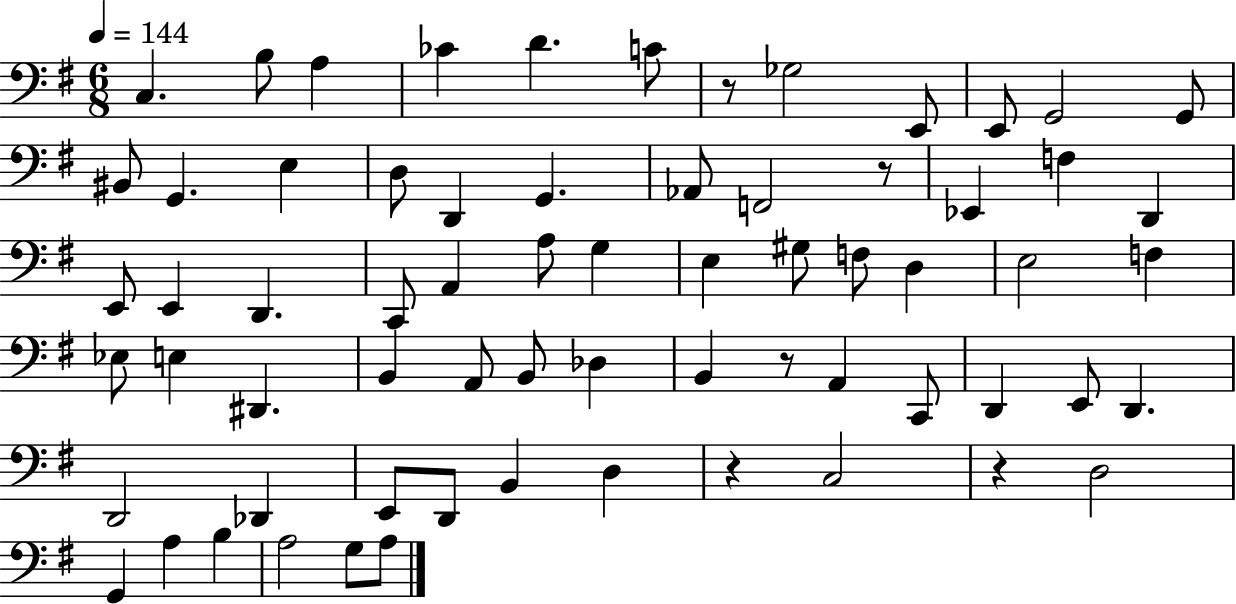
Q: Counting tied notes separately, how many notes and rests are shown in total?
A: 67